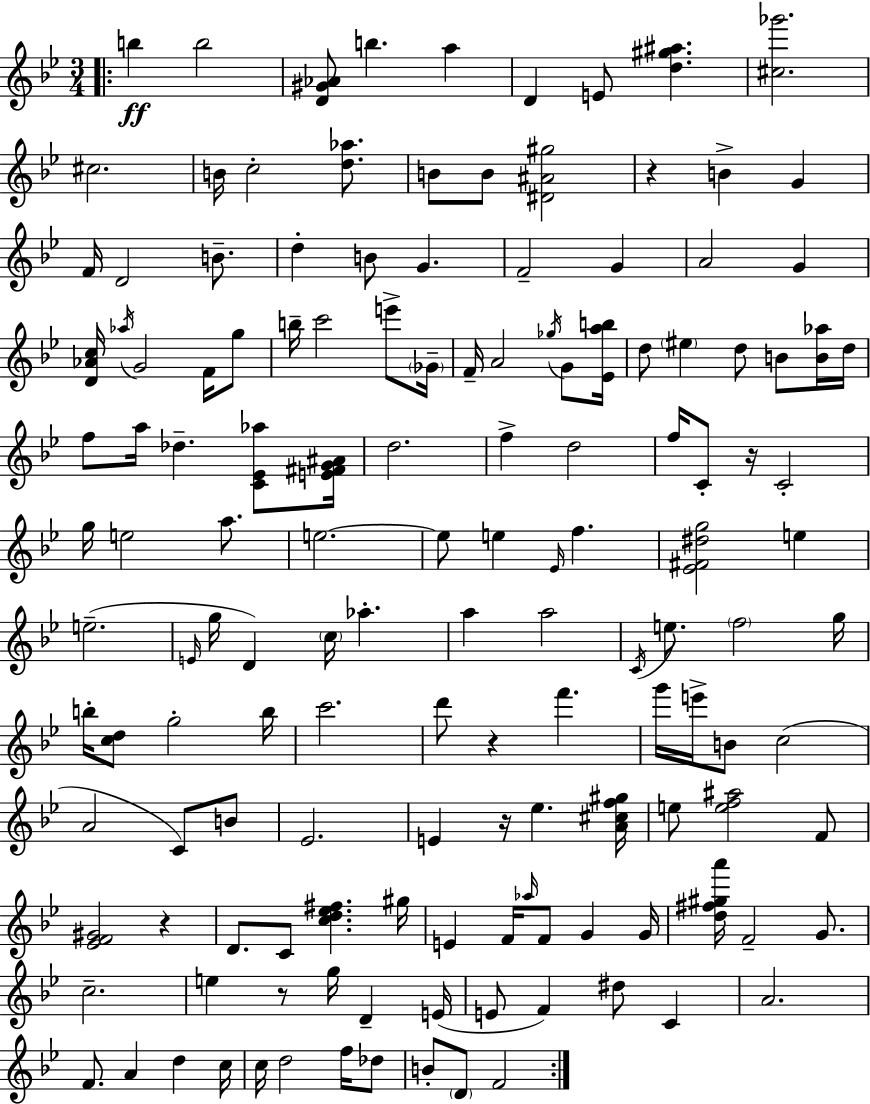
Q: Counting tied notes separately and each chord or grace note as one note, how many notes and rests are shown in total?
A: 143